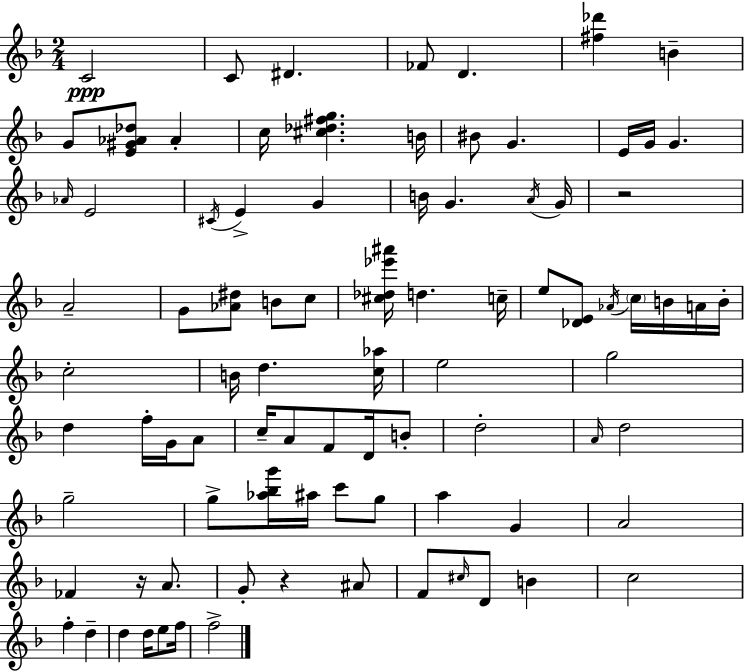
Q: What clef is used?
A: treble